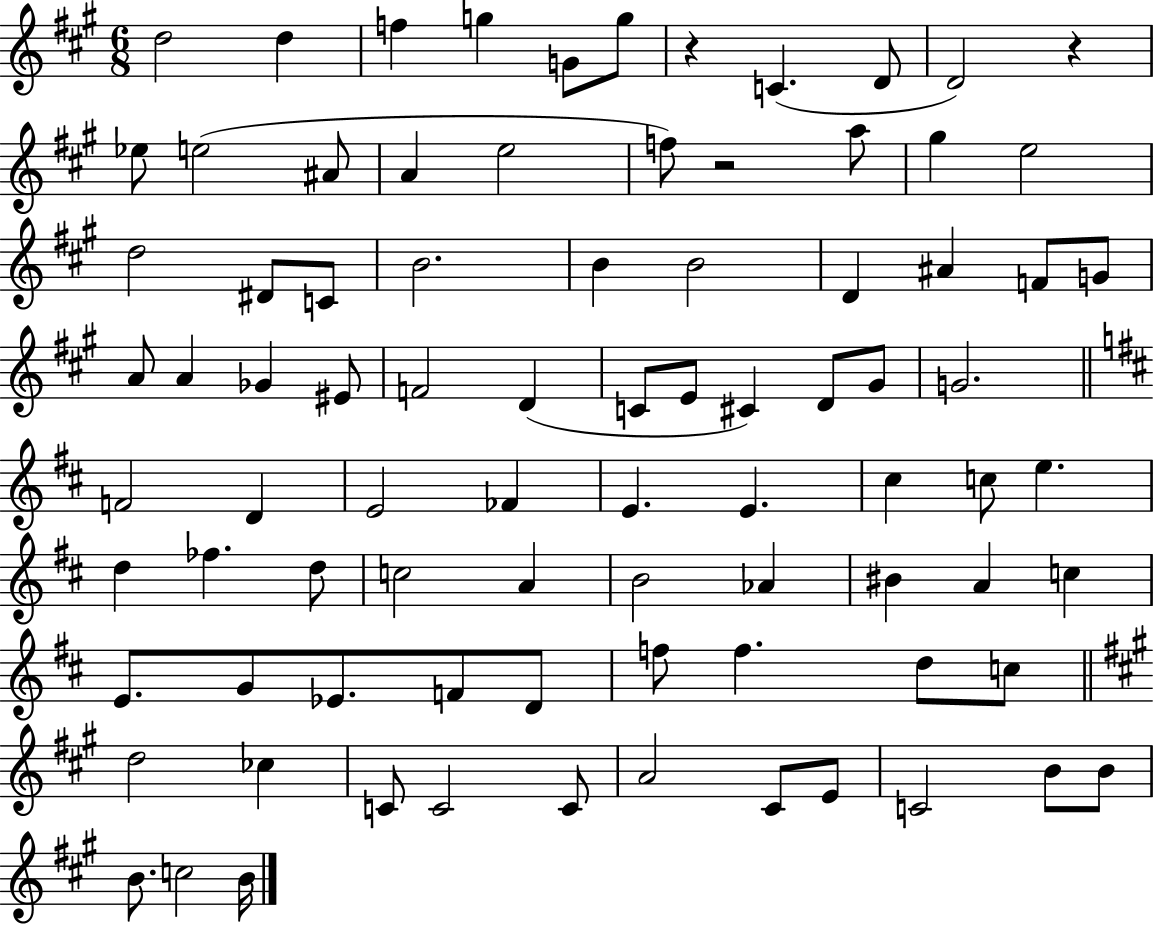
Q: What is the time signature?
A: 6/8